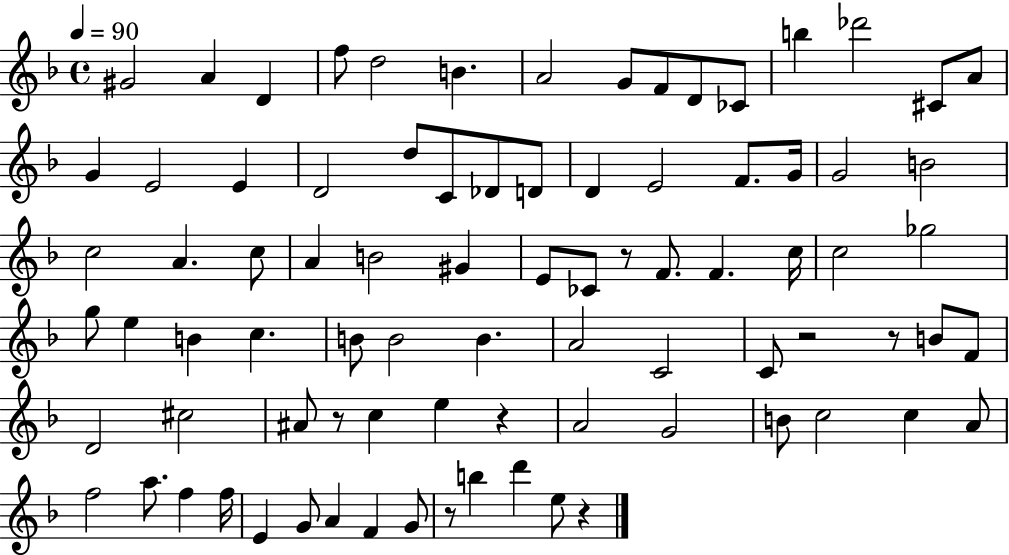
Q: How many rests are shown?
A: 7